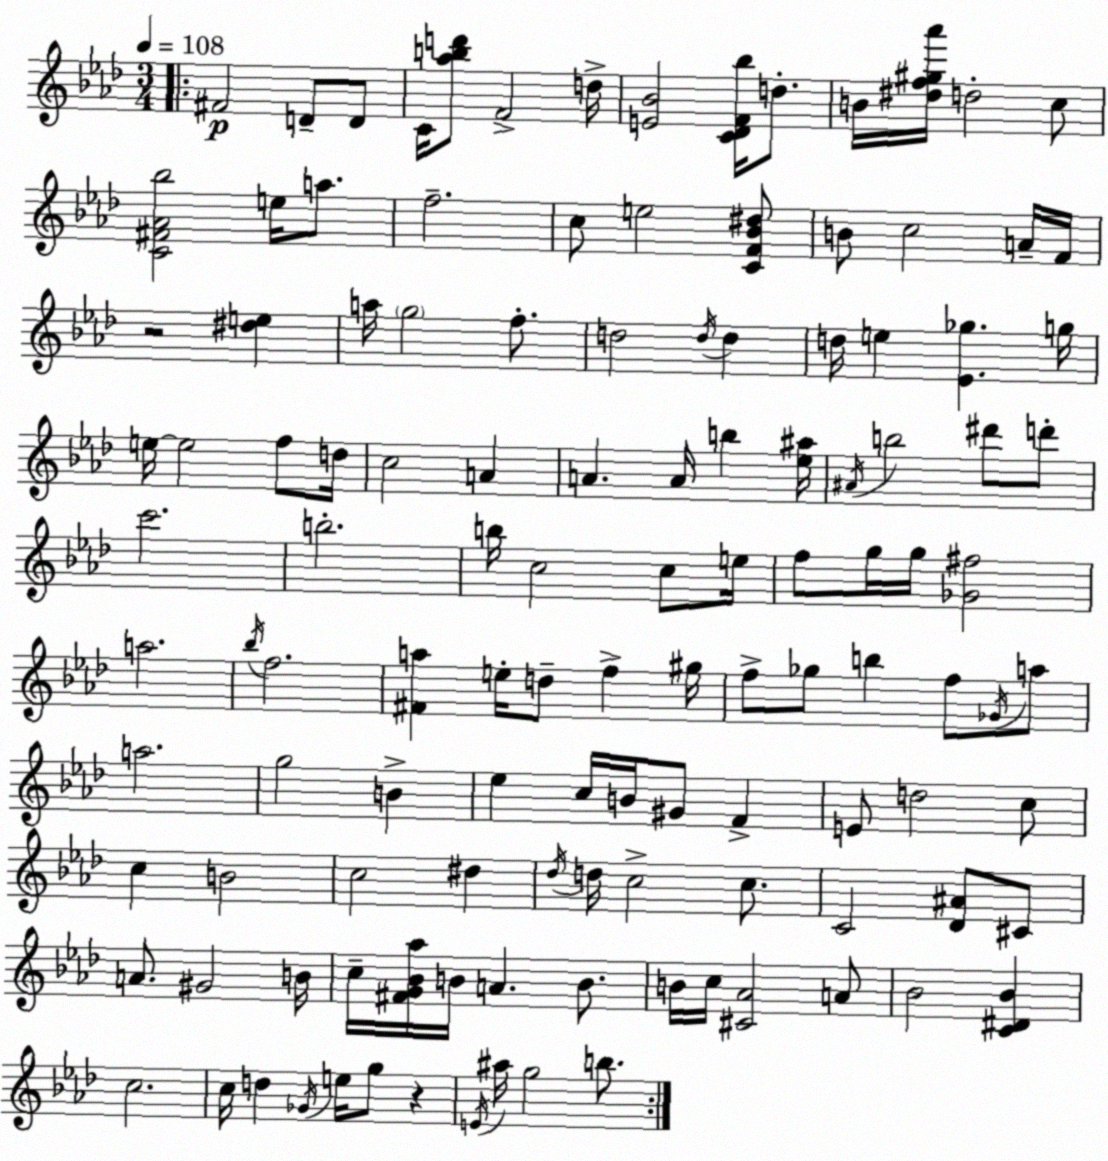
X:1
T:
M:3/4
L:1/8
Q:1/4=108
K:Fm
|: !p!^F4 !tenuto!=D =D | C/2 [a=b=d'] !accent!F4 !accent!=d/2 | [=EB]4 [CDFb]/2 .=d3/2 | =B/2 [^df^ga']/2 .=d4 c |
[C^FAb]4 =e/2 =a3/2 | !tenuto!f6 | c =e4 [CFB^d] | =B c4 !tenuto!=A/2 F/2 |
z4 [^d=e]2 | =a/2 g4 .f3/2 | =d4 {/=d/2} =d2 | =d/2 =e2 [_E_g]3 =g/2 |
=e/2- =e4 f =d/2 | c4 =A2 | =A3 =A/2 =b2 [e^a]/2 | {/^A/2} =b4 ^d' .=d' |
c'6 | .=b6 | =b/2 c4 c =e/2 | f g/2 g/2 [_G^f]4 |
=a6 | {/b/2} f6 | [^F=a]2 .=e/2 !tenuto!=d !accent!=f2 ^g/2 | !accent!f _g =b2 f {/_G/2} =a |
=a6 | g4 !accent!=B2 | e2 c/2 =B/2 ^G !accent!F2 | =E =d4 c |
c2 =B4 | c4 ^d2 | {/d/2} =d/2 !accent!c4 c3/2 | C4 [D^A] ^C |
=A3/2 ^G4 =B/2 | !tenuto!c/2 [^FGBa]/2 =B/2 =A3 =B3/2 | =B/2 c/2 [^CA]4 =A | B4 [C^DB]2 |
c6 | c/2 =d2 {/_G/2} =e/2 =g z2 | {/=E/2} ^a/2 g4 =b3/2 :|